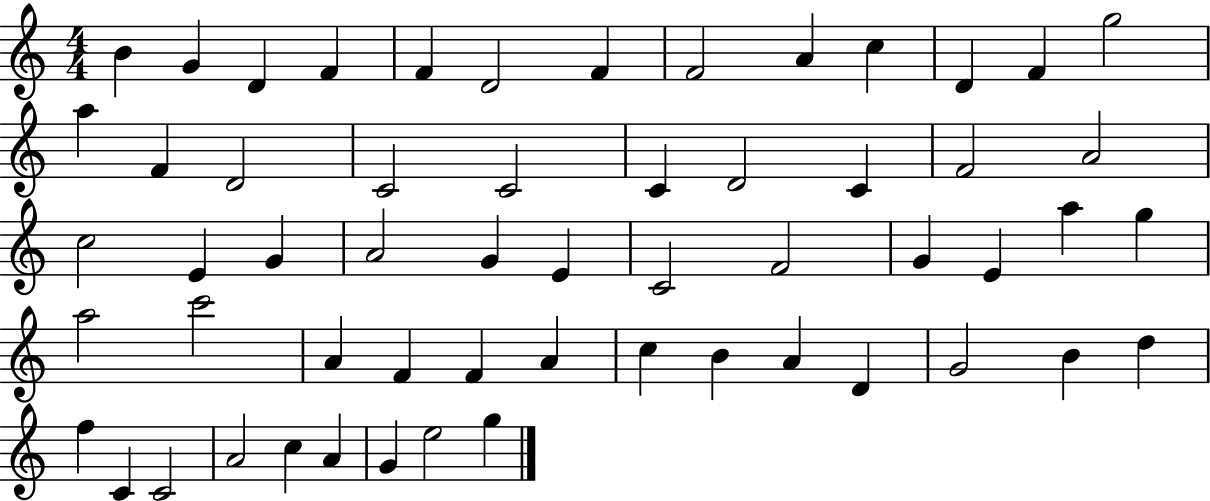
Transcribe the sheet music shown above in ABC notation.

X:1
T:
M:4/4
L:1/8
K:C
B2 G2 D2 F2 | F2 D4 F2 | F4 A2 c2 | D2 F2 g4 |
a2 F2 D4 | C4 C4 | C2 D4 C2 | F4 A4 |
c4 E2 G2 | A4 G2 E2 | C4 F4 | G2 E2 a2 g2 |
a4 c'4 | A2 F2 F2 A2 | c2 B2 A2 D2 | G4 B2 d2 |
f2 C2 C4 | A4 c2 A2 | G2 e4 g2 |]